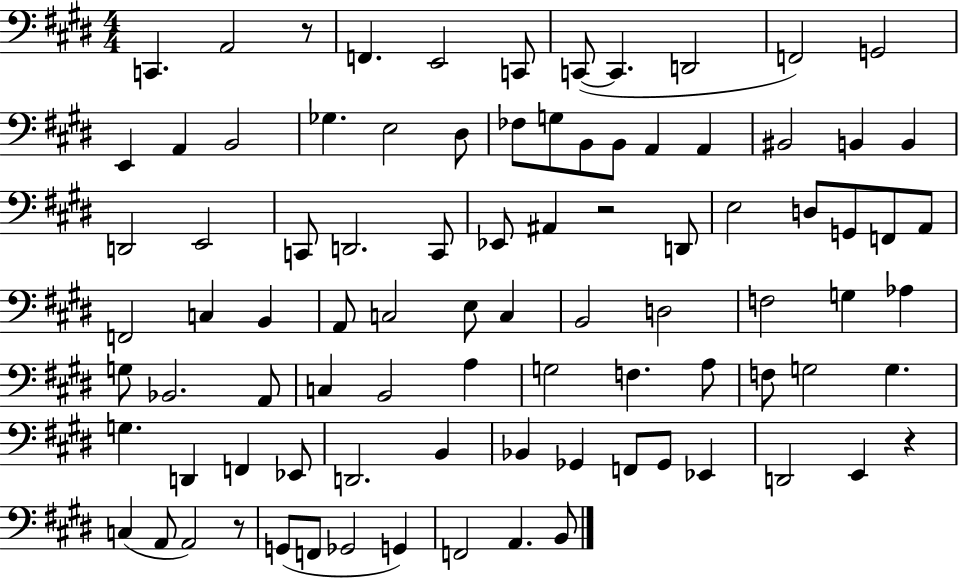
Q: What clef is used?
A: bass